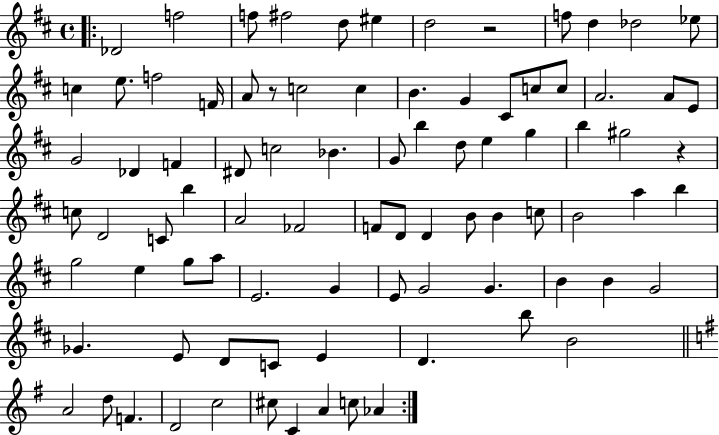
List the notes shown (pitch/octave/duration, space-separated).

Db4/h F5/h F5/e F#5/h D5/e E#5/q D5/h R/h F5/e D5/q Db5/h Eb5/e C5/q E5/e. F5/h F4/s A4/e R/e C5/h C5/q B4/q. G4/q C#4/e C5/e C5/e A4/h. A4/e E4/e G4/h Db4/q F4/q D#4/e C5/h Bb4/q. G4/e B5/q D5/e E5/q G5/q B5/q G#5/h R/q C5/e D4/h C4/e B5/q A4/h Fb4/h F4/e D4/e D4/q B4/e B4/q C5/e B4/h A5/q B5/q G5/h E5/q G5/e A5/e E4/h. G4/q E4/e G4/h G4/q. B4/q B4/q G4/h Gb4/q. E4/e D4/e C4/e E4/q D4/q. B5/e B4/h A4/h D5/e F4/q. D4/h C5/h C#5/e C4/q A4/q C5/e Ab4/q